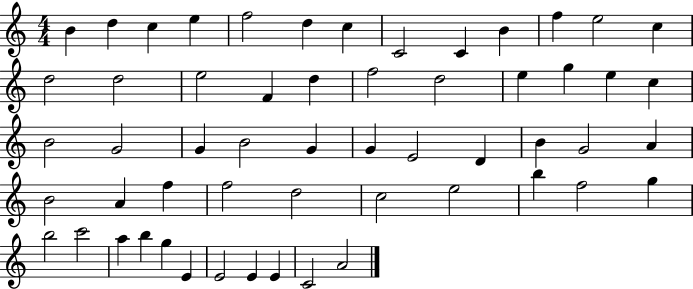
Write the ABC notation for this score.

X:1
T:
M:4/4
L:1/8
K:C
B2 d2 c2 e2 | f4 d2 c2 | C4 C2 B2 | f2 e4 c2 |
d4 d4 | e4 F2 d2 | f4 d4 | e2 g2 e2 c2 |
B4 G4 | G2 B4 G2 | G2 E4 D2 | B2 G4 A2 |
B4 A2 f2 | f4 d4 | c4 e4 | b2 f4 g2 |
b4 c'4 | a2 b2 g2 E2 | E4 E2 E2 | C4 A4 |]